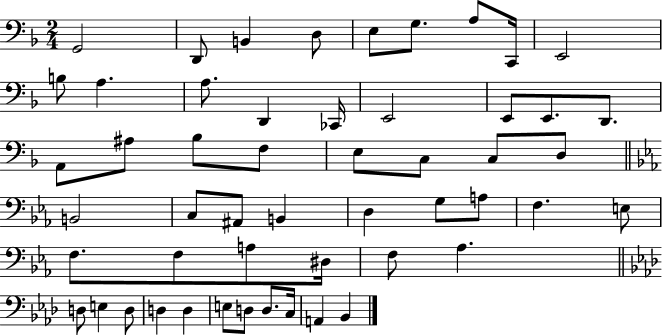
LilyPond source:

{
  \clef bass
  \numericTimeSignature
  \time 2/4
  \key f \major
  g,2 | d,8 b,4 d8 | e8 g8. a8 c,16 | e,2 | \break b8 a4. | a8. d,4 ces,16 | e,2 | e,8 e,8. d,8. | \break a,8 ais8 bes8 f8 | e8 c8 c8 d8 | \bar "||" \break \key ees \major b,2 | c8 ais,8 b,4 | d4 g8 a8 | f4. e8 | \break f8. f8 a8 dis16 | f8 aes4. | \bar "||" \break \key aes \major d8 e4 d8 | d4 d4 | e8 d8 d8. c16 | a,4 bes,4 | \break \bar "|."
}